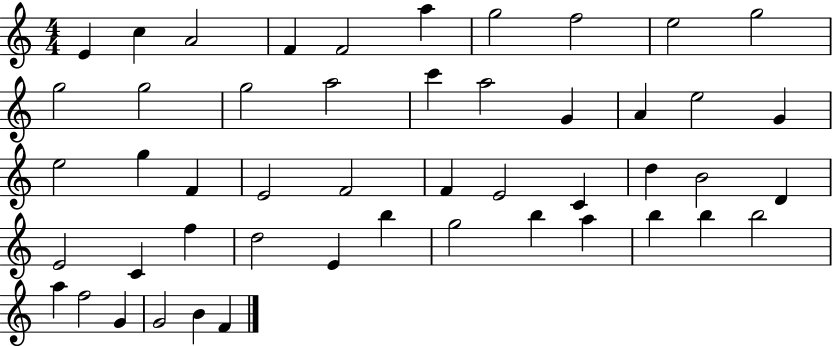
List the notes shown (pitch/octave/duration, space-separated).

E4/q C5/q A4/h F4/q F4/h A5/q G5/h F5/h E5/h G5/h G5/h G5/h G5/h A5/h C6/q A5/h G4/q A4/q E5/h G4/q E5/h G5/q F4/q E4/h F4/h F4/q E4/h C4/q D5/q B4/h D4/q E4/h C4/q F5/q D5/h E4/q B5/q G5/h B5/q A5/q B5/q B5/q B5/h A5/q F5/h G4/q G4/h B4/q F4/q